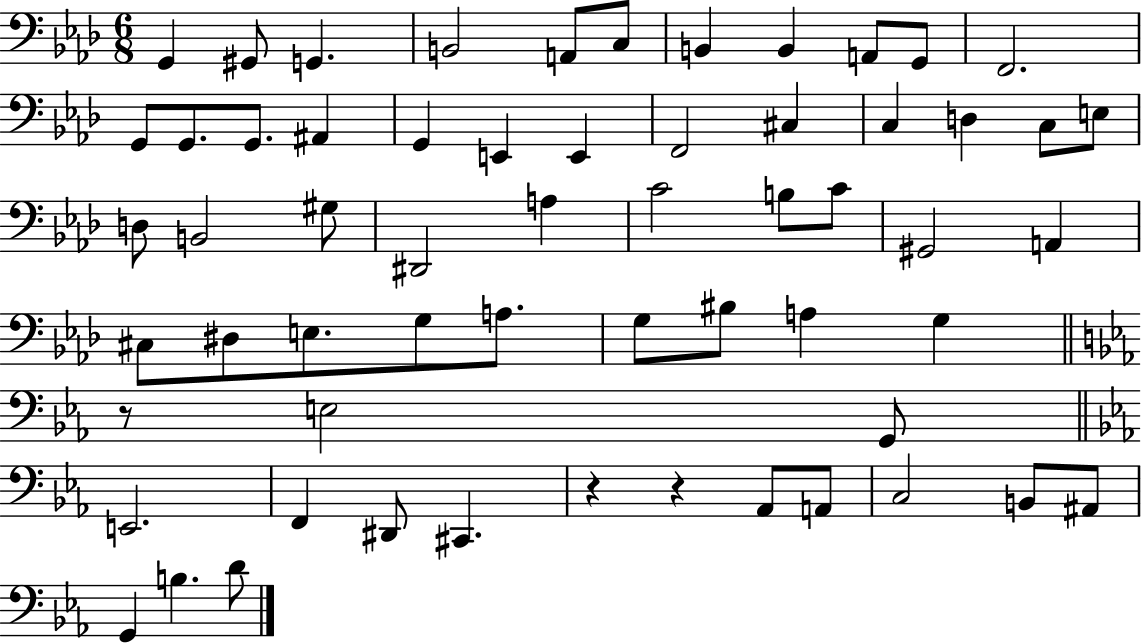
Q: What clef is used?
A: bass